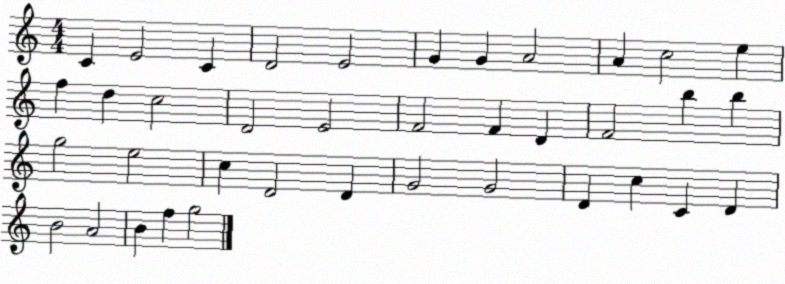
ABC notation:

X:1
T:
M:4/4
L:1/8
K:C
C2 E4 C2 | D4 E4 | G2 G2 A4 | A2 c4 e2 |
f2 d2 c4 | D4 E4 | F4 F2 D2 | F4 b2 b2 |
g4 e4 | c2 D4 D2 | G4 G4 | D2 c2 C2 D2 |
B4 A4 | B2 f2 g4 |]